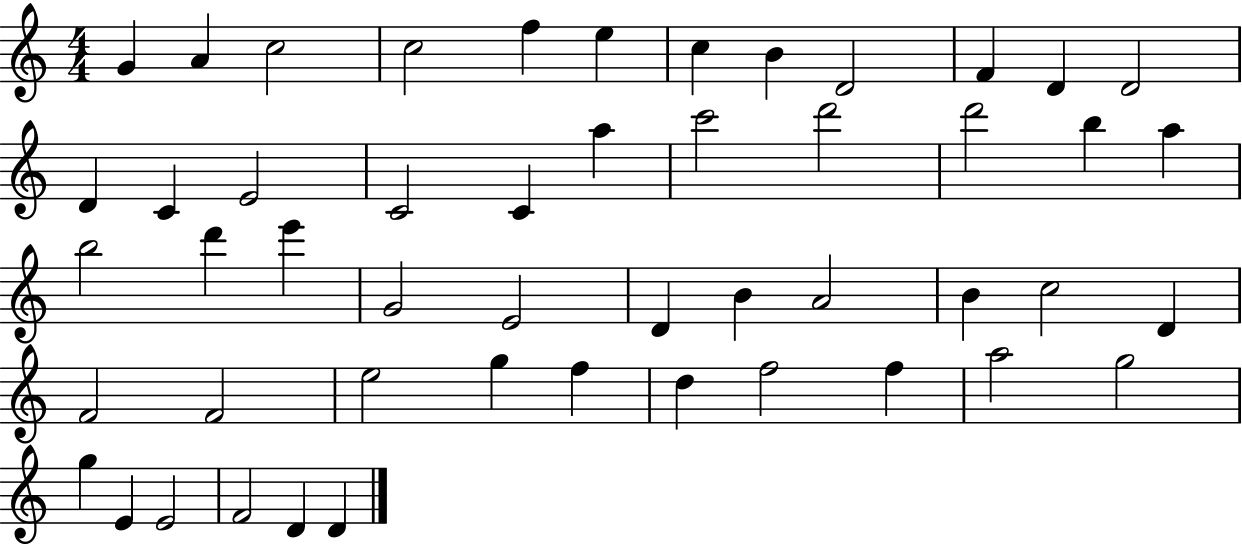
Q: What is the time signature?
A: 4/4